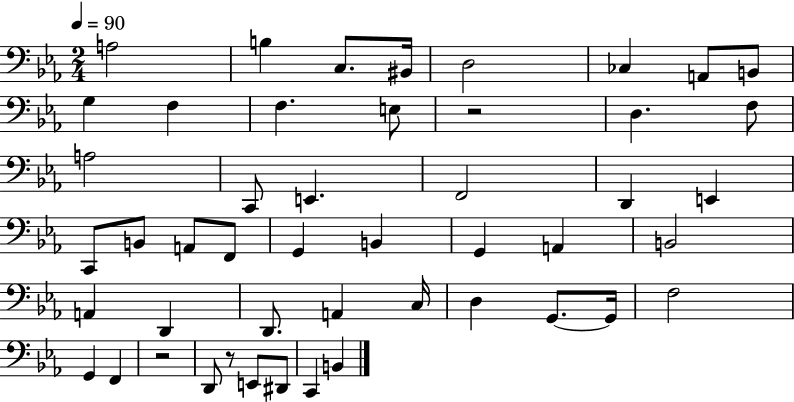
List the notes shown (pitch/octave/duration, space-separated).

A3/h B3/q C3/e. B#2/s D3/h Cb3/q A2/e B2/e G3/q F3/q F3/q. E3/e R/h D3/q. F3/e A3/h C2/e E2/q. F2/h D2/q E2/q C2/e B2/e A2/e F2/e G2/q B2/q G2/q A2/q B2/h A2/q D2/q D2/e. A2/q C3/s D3/q G2/e. G2/s F3/h G2/q F2/q R/h D2/e R/e E2/e D#2/e C2/q B2/q